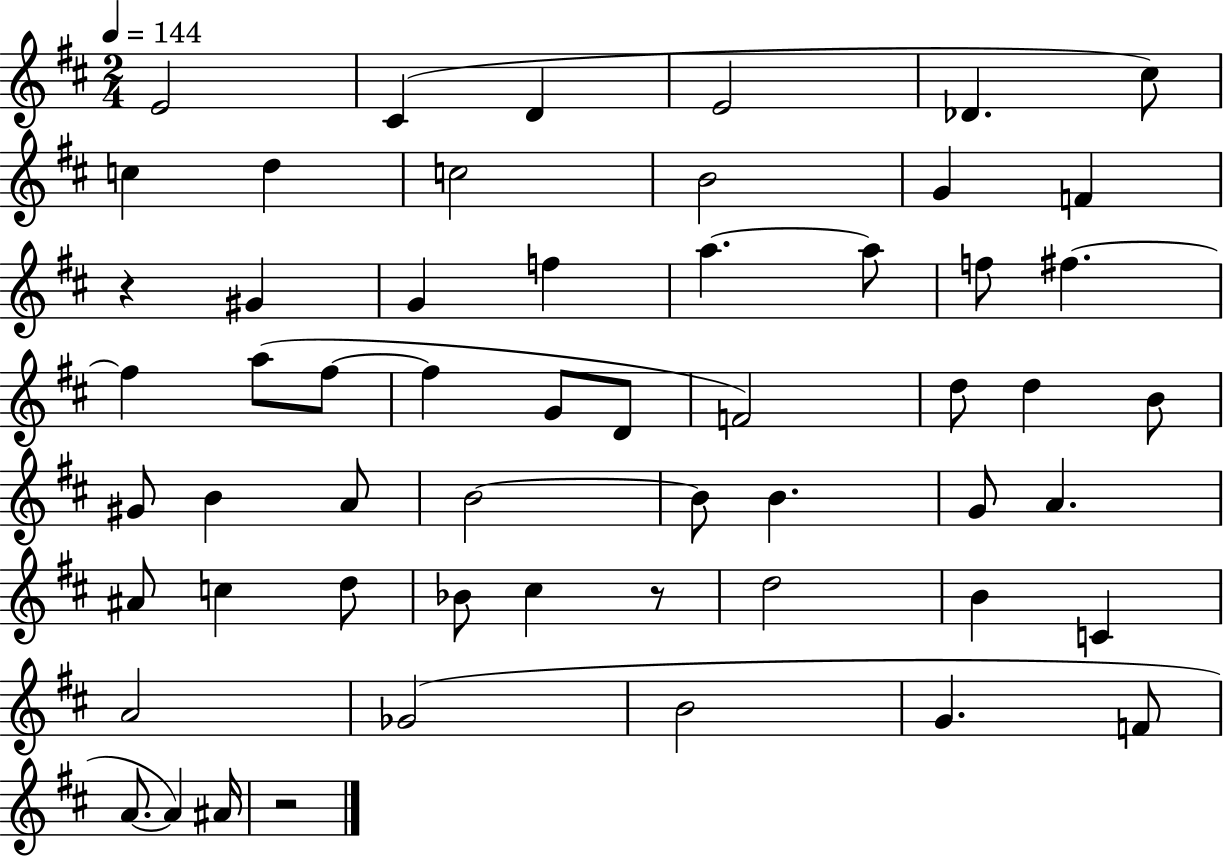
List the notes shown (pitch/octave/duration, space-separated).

E4/h C#4/q D4/q E4/h Db4/q. C#5/e C5/q D5/q C5/h B4/h G4/q F4/q R/q G#4/q G4/q F5/q A5/q. A5/e F5/e F#5/q. F#5/q A5/e F#5/e F#5/q G4/e D4/e F4/h D5/e D5/q B4/e G#4/e B4/q A4/e B4/h B4/e B4/q. G4/e A4/q. A#4/e C5/q D5/e Bb4/e C#5/q R/e D5/h B4/q C4/q A4/h Gb4/h B4/h G4/q. F4/e A4/e. A4/q A#4/s R/h